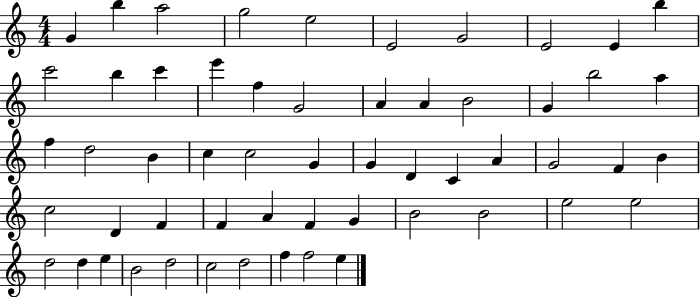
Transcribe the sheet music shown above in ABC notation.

X:1
T:
M:4/4
L:1/8
K:C
G2 b2 a4 | g4 e4 | E4 G4 | E4 E2 b2 |
c'4 b2 c'2 | e'2 f2 G4 | A2 A2 B4 | G2 b4 a2 |
f2 d4 B2 | c2 c4 G2 | G2 D2 C2 A2 | G4 F2 B2 |
c4 D2 F2 | F2 A2 F2 G2 | B4 B4 | e4 e4 |
d4 d2 e2 | B4 d4 | c4 d4 | f2 f4 e2 |]